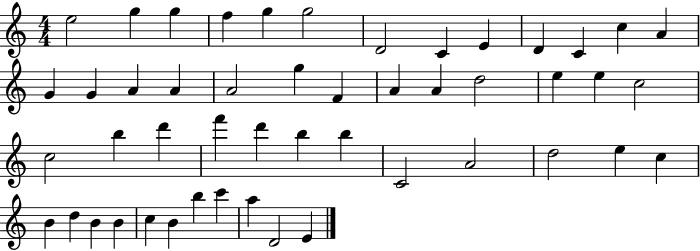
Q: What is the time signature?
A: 4/4